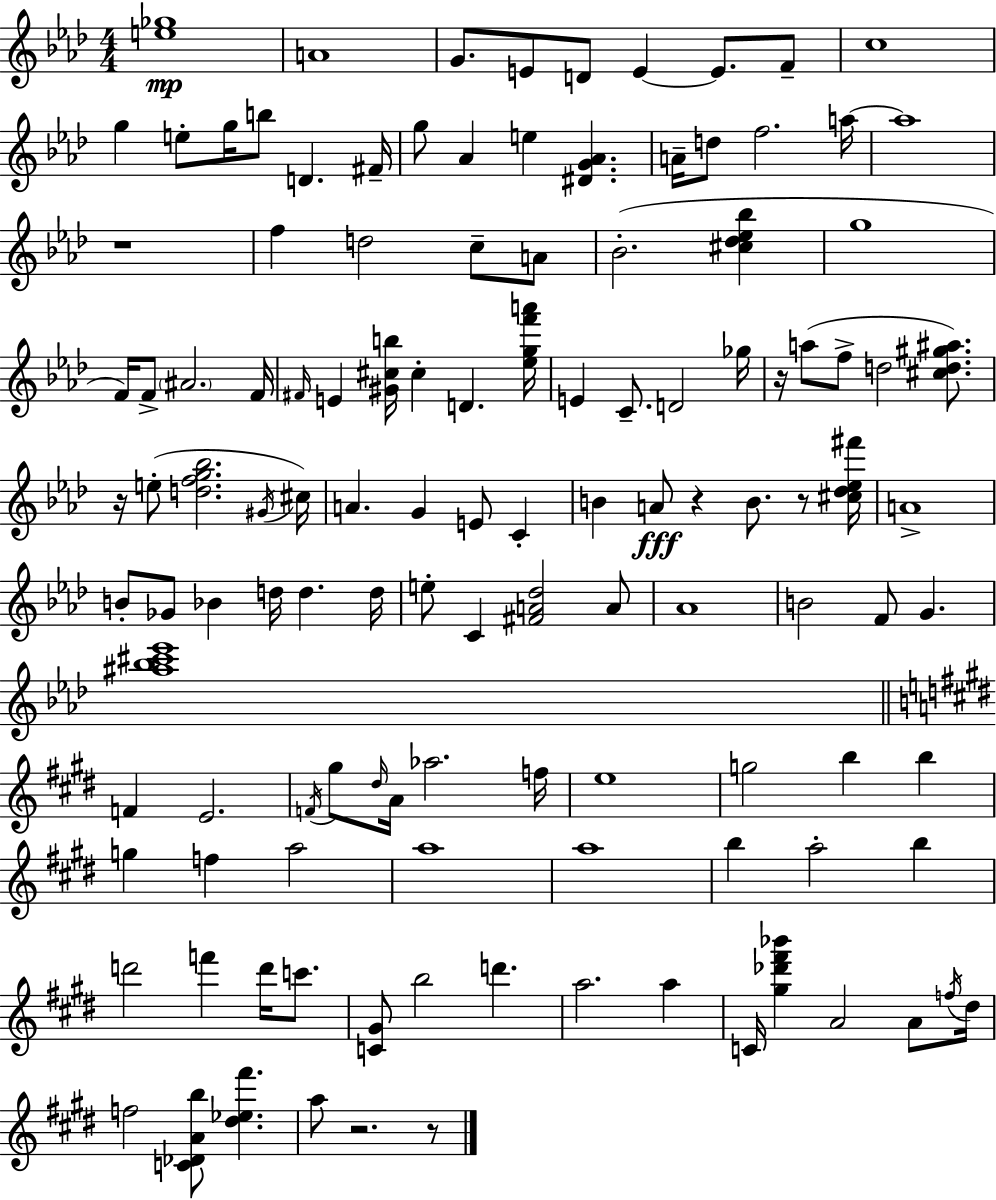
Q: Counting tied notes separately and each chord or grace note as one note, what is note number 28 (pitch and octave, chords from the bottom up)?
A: A4